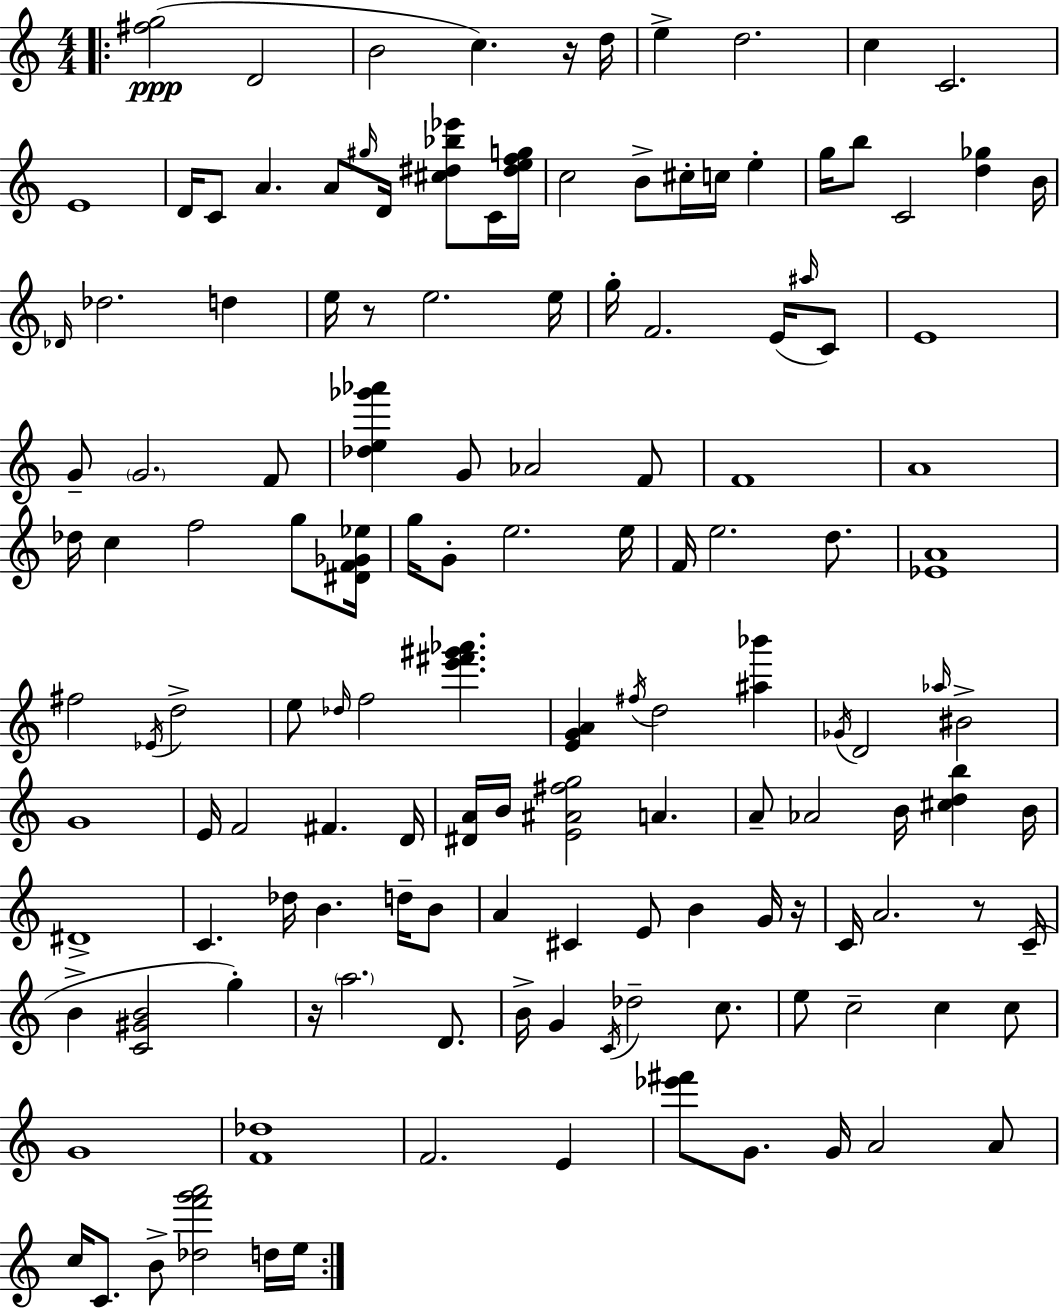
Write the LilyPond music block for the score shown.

{
  \clef treble
  \numericTimeSignature
  \time 4/4
  \key c \major
  \repeat volta 2 { \bar ".|:" <fis'' g''>2(\ppp d'2 | b'2 c''4.) r16 d''16 | e''4-> d''2. | c''4 c'2. | \break e'1 | d'16 c'8 a'4. a'8 \grace { gis''16 } d'16 <cis'' dis'' bes'' ees'''>8 c'16 <dis'' e'' f'' g''>16 | c''2 b'8-> cis''16-. c''16 e''4-. | g''16 b''8 c'2 <d'' ges''>4 b'16 | \break \grace { des'16 } des''2. d''4 | e''16 r8 e''2. e''16 | g''16-. f'2. e'16( \grace { ais''16 } c'8) | e'1 | \break g'8-- \parenthesize g'2. f'8 | <des'' e'' ges''' aes'''>4 g'8 aes'2 f'8 | f'1 | a'1 | \break des''16 c''4 f''2 g''8 <dis' f' ges' ees''>16 | g''16 g'8-. e''2. e''16 | f'16 e''2. d''8. | <ees' a'>1 | \break fis''2 \acciaccatura { ees'16 } d''2-> | e''8 \grace { des''16 } f''2 <e''' fis''' gis''' aes'''>4. | <e' g' a'>4 \acciaccatura { fis''16 } d''2 <ais'' bes'''>4 | \acciaccatura { ges'16 } d'2 \grace { aes''16 } bis'2-> | \break g'1 | e'16 f'2 fis'4. d'16 | <dis' a'>16 b'16 <e' ais' fis'' g''>2 a'4. | a'8-- aes'2 b'16 <cis'' d'' b''>4 b'16 | \break dis'1-> | c'4. des''16 b'4. d''16-- b'8 | a'4 cis'4 e'8 b'4 g'16 r16 | c'16 a'2. r8 c'16--( | \break b'4-> <c' gis' b'>2 g''4-.) | r16 \parenthesize a''2. d'8. | b'16-> g'4 \acciaccatura { c'16 } des''2-- c''8. | e''8 c''2-- c''4 c''8 | \break g'1 | <f' des''>1 | f'2. e'4 | <ees''' fis'''>8 g'8. g'16 a'2 a'8 | \break c''16 c'8. b'8-> <des'' f''' g''' a'''>2 d''16 e''16 | }
}